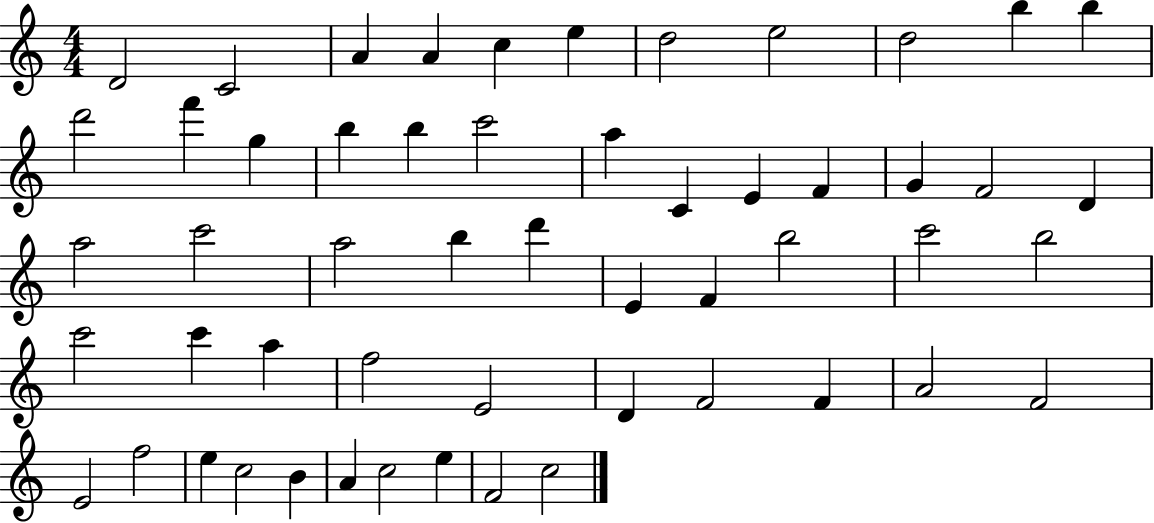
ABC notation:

X:1
T:
M:4/4
L:1/8
K:C
D4 C4 | A2 A2 c2 e2 | d4 e4 | d4 b2 b2 |
d'4 f'2 g2 | b2 b2 c'4 | a2 C2 E2 F2 | G2 F4 D2 |
a4 c'4 | a4 b2 d'2 | E2 F2 b4 | c'4 b4 |
c'4 c'2 a2 | f4 E4 | D2 F4 F2 | A4 F4 |
E4 f4 | e2 c4 B2 | A2 c4 e2 | F4 c4 |]